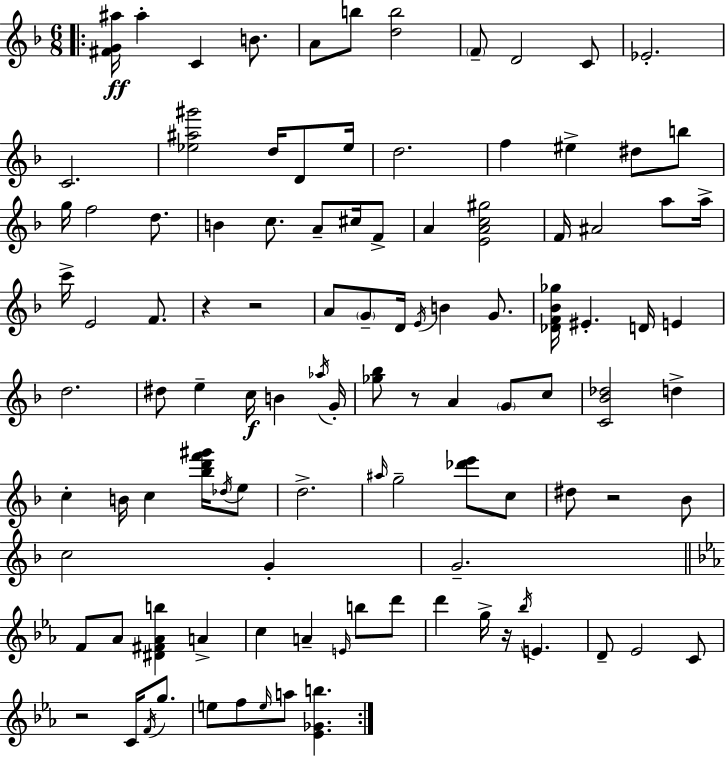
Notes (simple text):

[F#4,G4,A#5]/s A#5/q C4/q B4/e. A4/e B5/e [D5,B5]/h F4/e D4/h C4/e Eb4/h. C4/h. [Eb5,A#5,G#6]/h D5/s D4/e Eb5/s D5/h. F5/q E#5/q D#5/e B5/e G5/s F5/h D5/e. B4/q C5/e. A4/e C#5/s F4/e A4/q [E4,A4,C5,G#5]/h F4/s A#4/h A5/e A5/s C6/s E4/h F4/e. R/q R/h A4/e G4/e D4/s {E4/s} B4/q G4/e. [Db4,F4,Bb4,Gb5]/s E#4/q. D4/s E4/q D5/h. D#5/e E5/q C5/s B4/q {Ab5/s} G4/s [Gb5,Bb5]/e R/e A4/q G4/e C5/e [C4,Bb4,Db5]/h D5/q C5/q B4/s C5/q [Bb5,D6,F6,G#6]/s {Db5/s} E5/e D5/h. {A#5/s} G5/h [Db6,E6]/e C5/e D#5/e R/h Bb4/e C5/h G4/q G4/h. F4/e Ab4/e [D#4,F#4,Ab4,B5]/q A4/q C5/q A4/q {E4/s} B5/e D6/e D6/q G5/s R/s {Bb5/s} E4/q. D4/e Eb4/h C4/e R/h C4/s {F4/s} G5/e. E5/e F5/e {E5/s} A5/e [Eb4,Gb4,B5]/q.